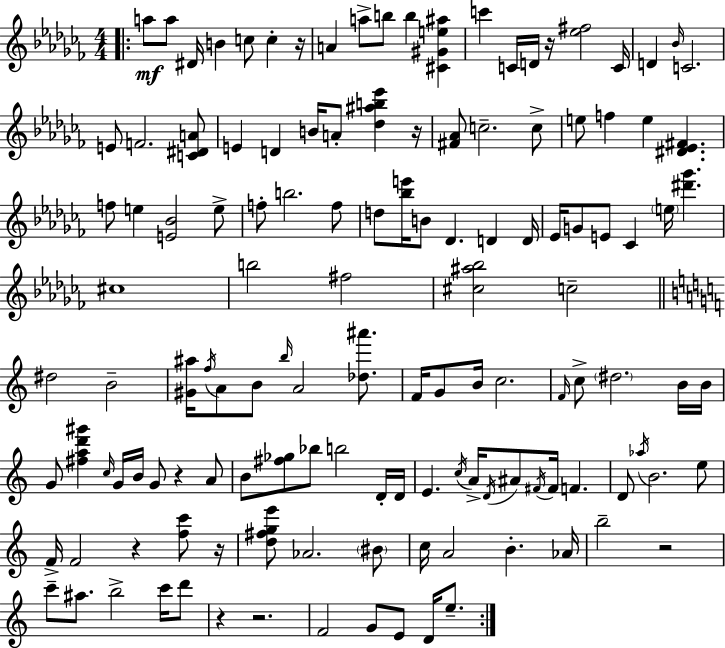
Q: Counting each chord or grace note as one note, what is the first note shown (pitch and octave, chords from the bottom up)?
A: A5